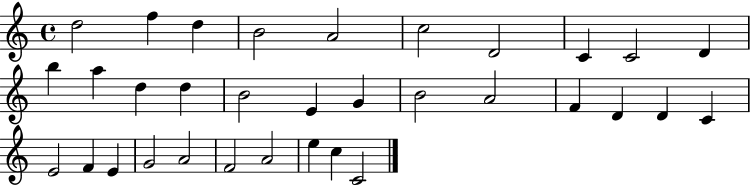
D5/h F5/q D5/q B4/h A4/h C5/h D4/h C4/q C4/h D4/q B5/q A5/q D5/q D5/q B4/h E4/q G4/q B4/h A4/h F4/q D4/q D4/q C4/q E4/h F4/q E4/q G4/h A4/h F4/h A4/h E5/q C5/q C4/h